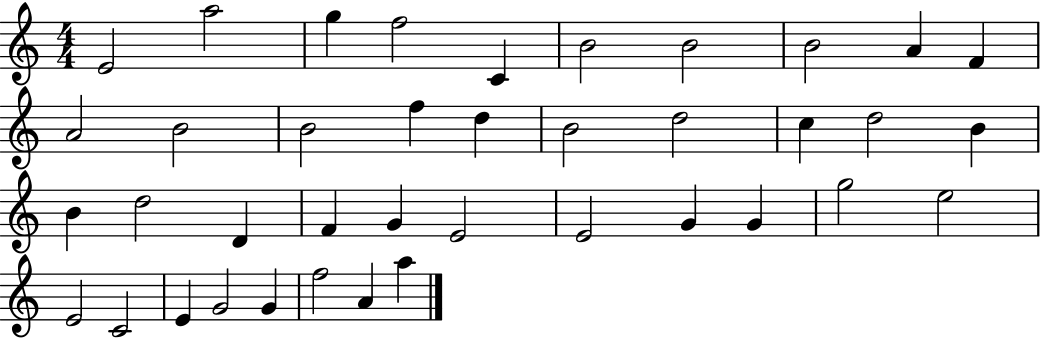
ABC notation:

X:1
T:
M:4/4
L:1/8
K:C
E4 a4 | g2 f4 C2 | B4 B4 | B4 A2 F2 |
A4 B4 | B4 f2 d2 | B4 d4 | c2 d4 B2 |
B2 d4 D2 | F2 G2 E4 | E4 G2 G2 | g4 e4 |
E4 C4 | E2 G4 G2 | f4 A2 a2 |]